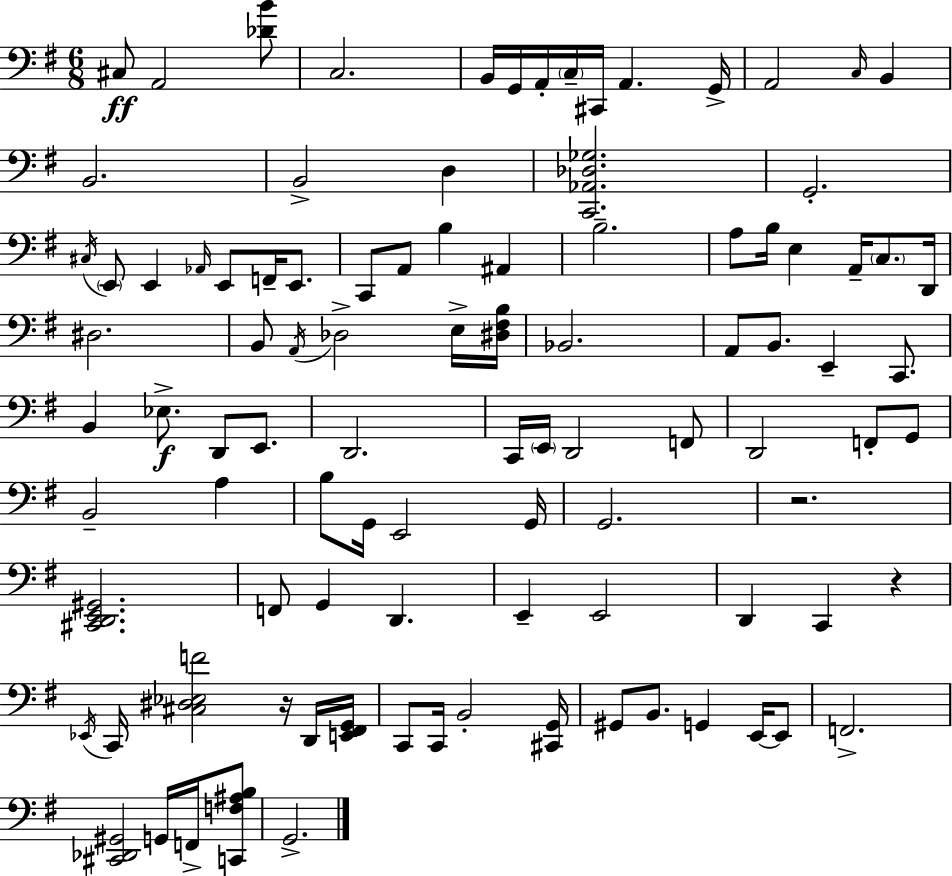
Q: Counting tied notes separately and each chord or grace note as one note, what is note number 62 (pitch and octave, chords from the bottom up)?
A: A3